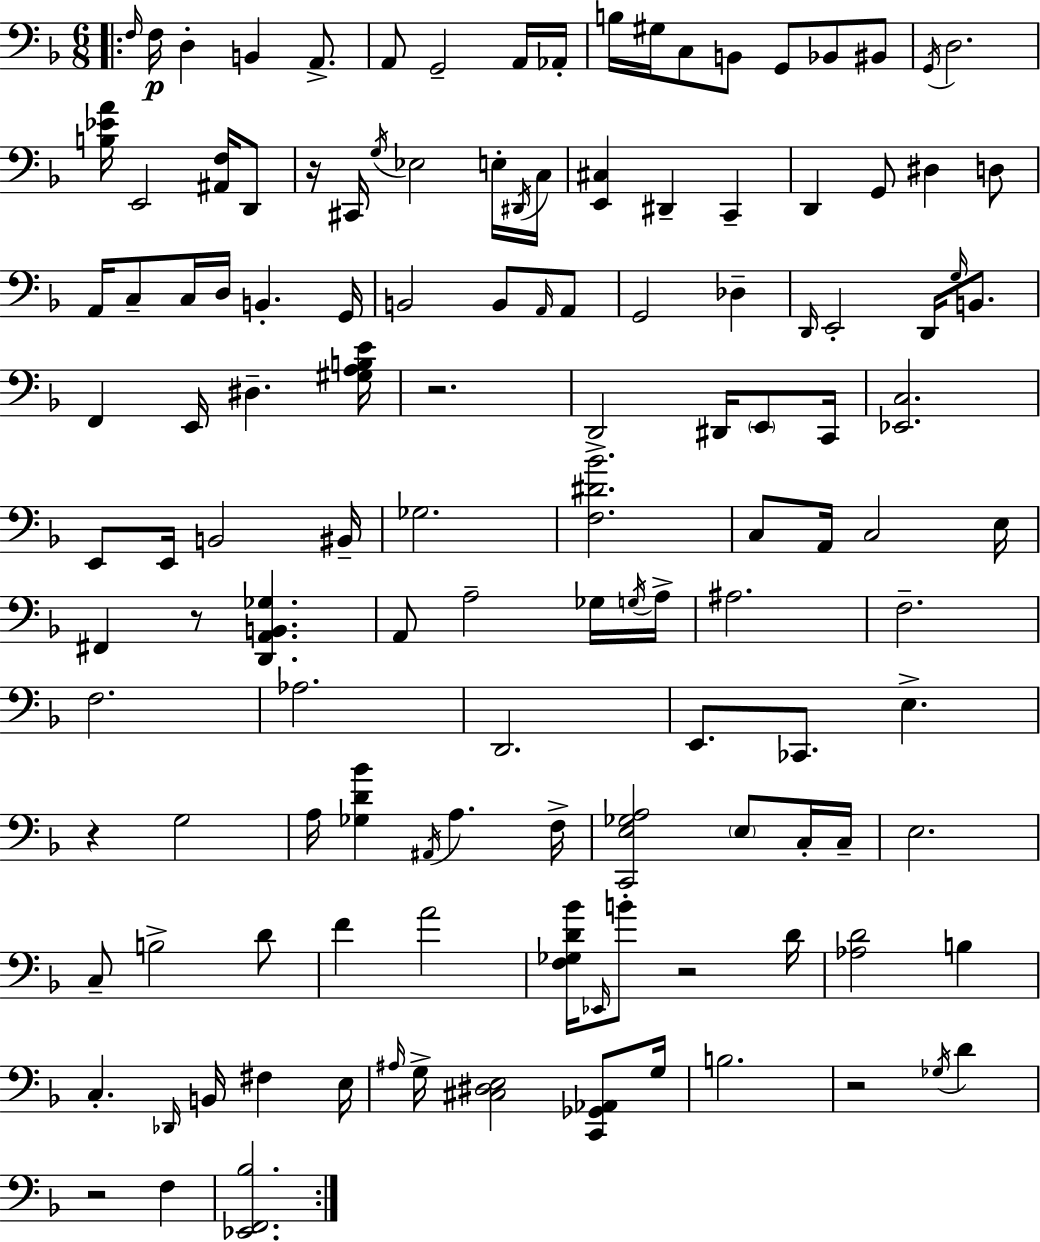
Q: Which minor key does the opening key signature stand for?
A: D minor